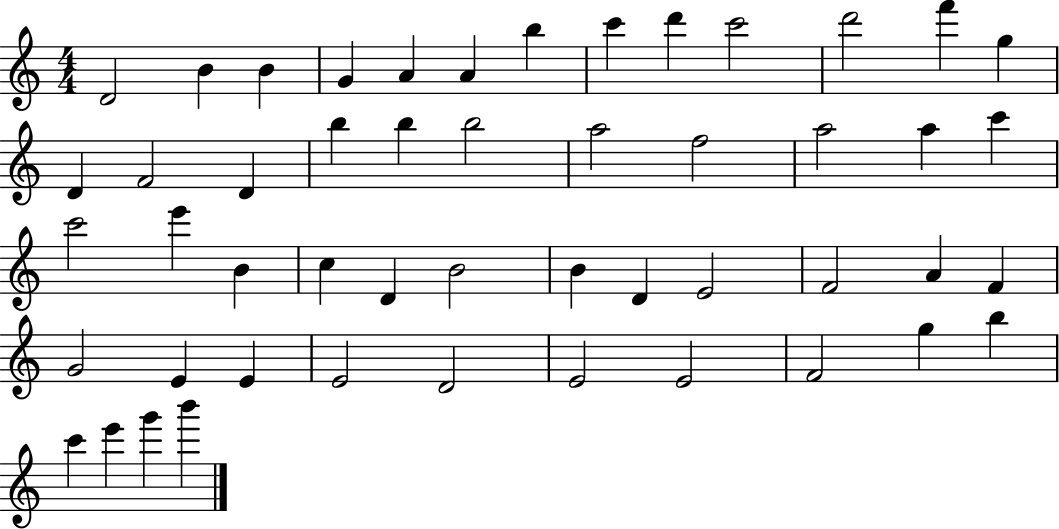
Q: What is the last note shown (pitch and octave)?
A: B6